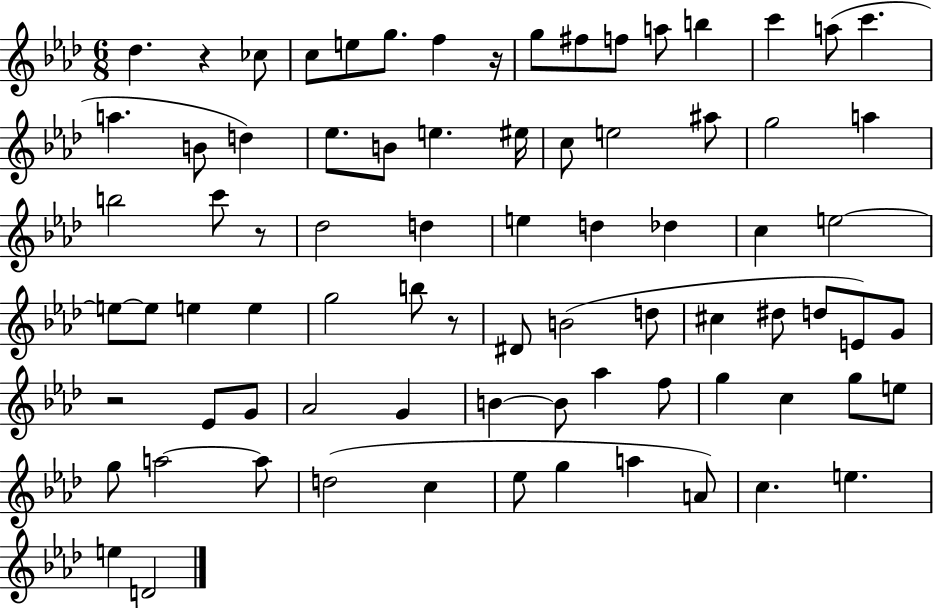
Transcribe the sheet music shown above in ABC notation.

X:1
T:
M:6/8
L:1/8
K:Ab
d3 z2 _c | c =e g3/2 f2 z/2 | g ^f =f =a =b2 | c'2 (=a c'3 |
=a3 =B =d2) | e3/2 =B =e3 ^e/2 | c =e4 ^a | g4 =a2 |
=b4 c' z | d4 =d2 | =e2 =d2 _d2 | c2 =e4- |
=e- =e =e2 =e2 | g4 =b z | ^D (=B4 =d | ^c2 ^d =d =E) G |
z4 E G | A4 G2 | =B2- =B a2 f | g2 c2 g =e |
g =a4- =a | (=d4 c2 | e g2 =a2 =A) | c3 =e3 |
=e2 =D4 |]